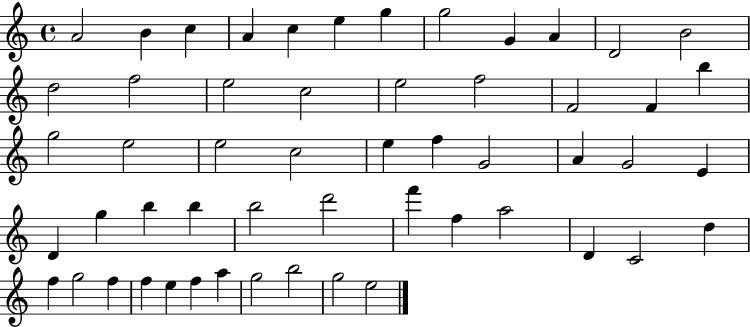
{
  \clef treble
  \time 4/4
  \defaultTimeSignature
  \key c \major
  a'2 b'4 c''4 | a'4 c''4 e''4 g''4 | g''2 g'4 a'4 | d'2 b'2 | \break d''2 f''2 | e''2 c''2 | e''2 f''2 | f'2 f'4 b''4 | \break g''2 e''2 | e''2 c''2 | e''4 f''4 g'2 | a'4 g'2 e'4 | \break d'4 g''4 b''4 b''4 | b''2 d'''2 | f'''4 f''4 a''2 | d'4 c'2 d''4 | \break f''4 g''2 f''4 | f''4 e''4 f''4 a''4 | g''2 b''2 | g''2 e''2 | \break \bar "|."
}